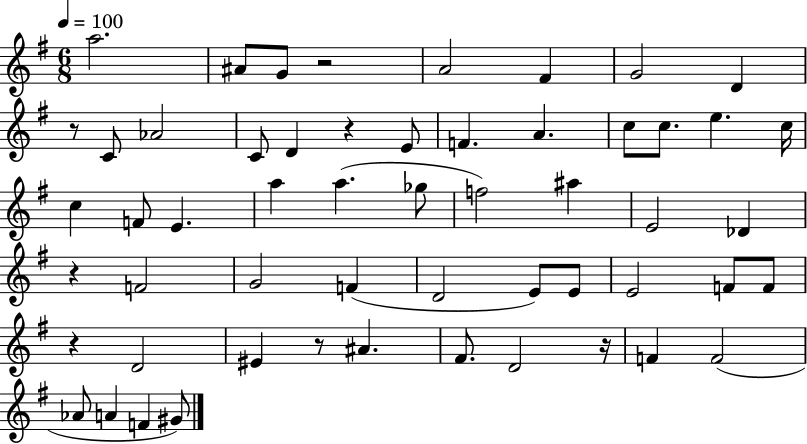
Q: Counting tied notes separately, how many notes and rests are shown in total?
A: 55